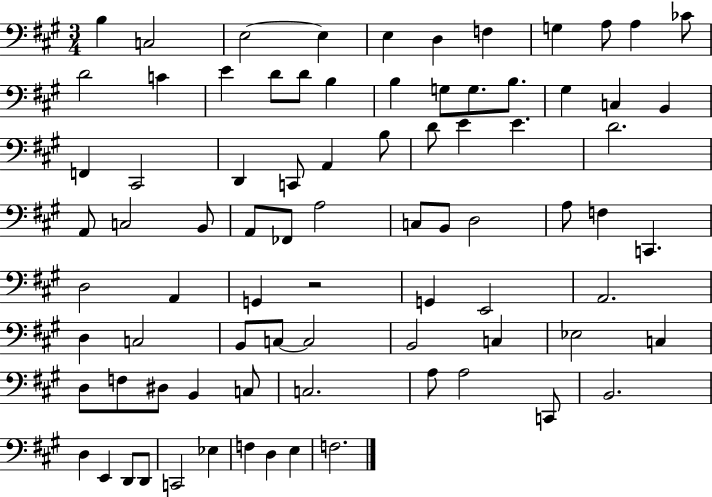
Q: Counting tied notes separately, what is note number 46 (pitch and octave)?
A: C2